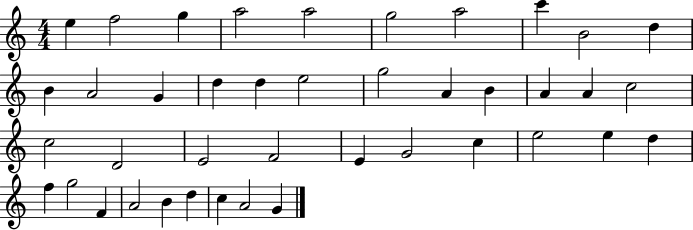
{
  \clef treble
  \numericTimeSignature
  \time 4/4
  \key c \major
  e''4 f''2 g''4 | a''2 a''2 | g''2 a''2 | c'''4 b'2 d''4 | \break b'4 a'2 g'4 | d''4 d''4 e''2 | g''2 a'4 b'4 | a'4 a'4 c''2 | \break c''2 d'2 | e'2 f'2 | e'4 g'2 c''4 | e''2 e''4 d''4 | \break f''4 g''2 f'4 | a'2 b'4 d''4 | c''4 a'2 g'4 | \bar "|."
}